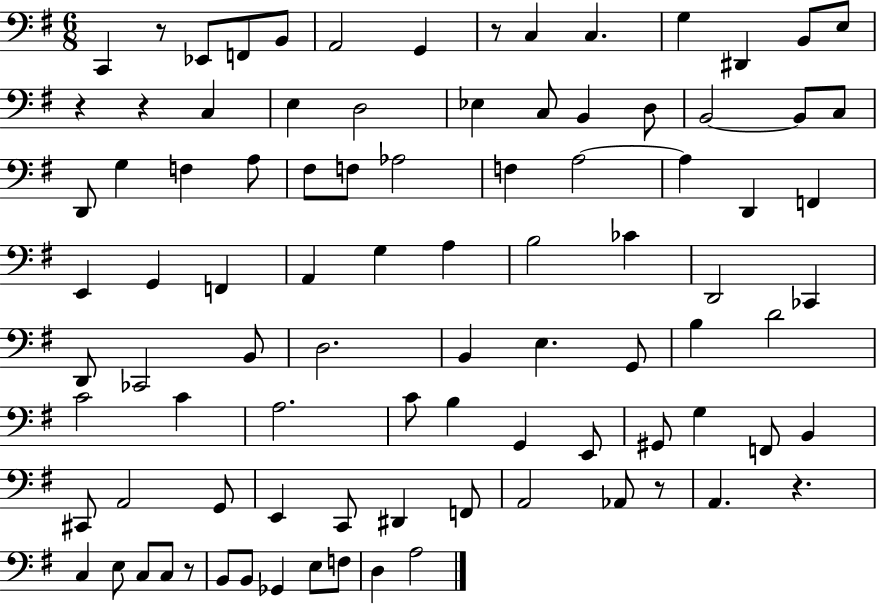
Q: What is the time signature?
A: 6/8